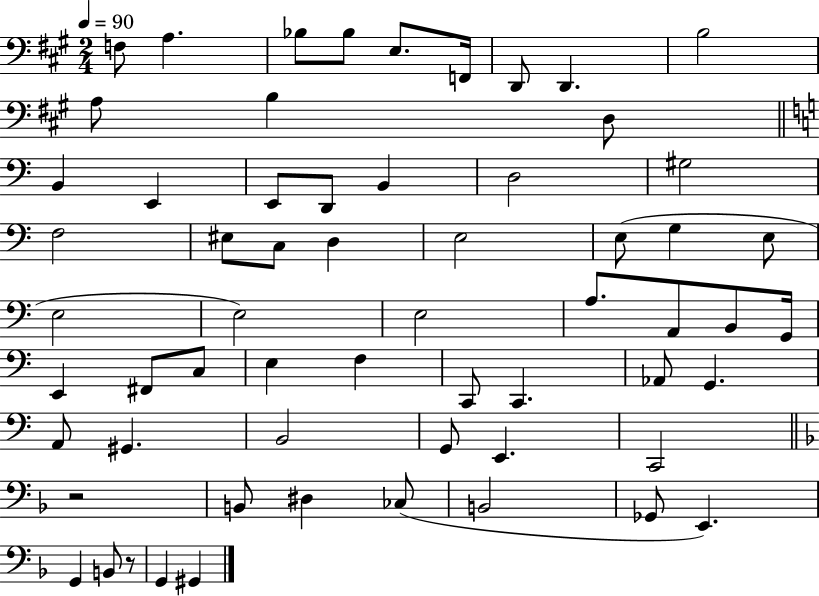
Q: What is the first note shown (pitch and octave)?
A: F3